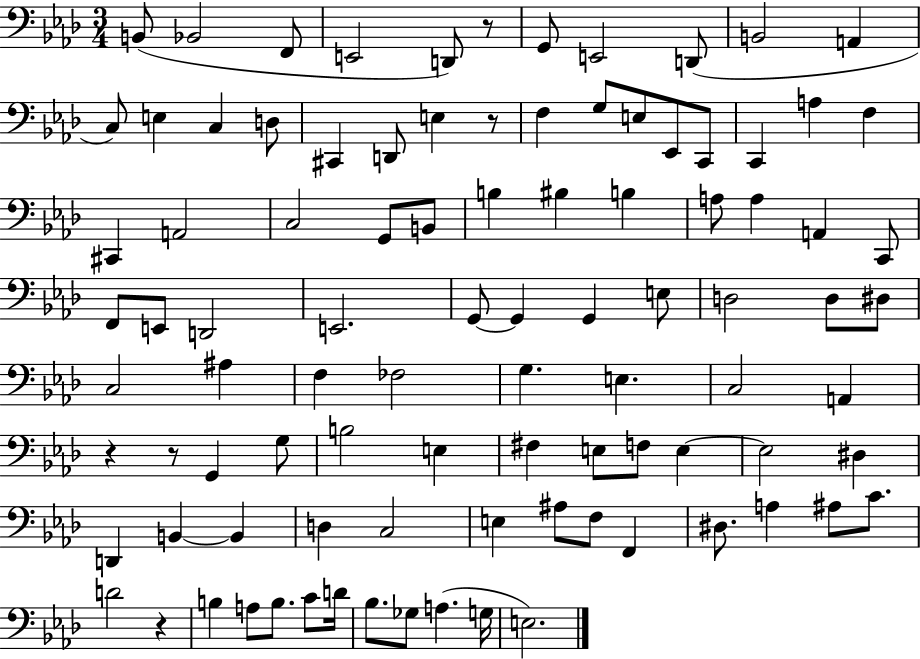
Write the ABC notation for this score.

X:1
T:
M:3/4
L:1/8
K:Ab clef=bass
(=B,, _B,,4 F,, | =E,,4 =D,,) z | G,, =E,,4 (=D,, | =B,,4 =A,,2 |
C,) =E,2 C,2 =D, | ^C,,2 =D,, =E,2 z | F,2 G, =E, _E,, C,, | C,,2 =A,2 F,2 |
^C,,2 =A,,4 | C,4 G,, =B,, | =B,2 ^B,2 =B,2 | =A, =A,2 =A,,2 C,, |
F,, =E,, =D,,4 | =E,,6 | G,,- G,,2 G,,2 =E, | =D,4 =D, ^D, |
C,4 ^A,2 | F,2 _F,4 | G,3 =E,3 | C,4 =A,,2 |
z2 z G,,2 G, | =B,4 =E,2 | ^F,2 =E, =F, =E,2- | =E,4 ^D,2 |
=D,,2 =B,,2- =B,,2 | =D,2 C,4 | =E,2 ^A, F, F,,2 | ^D,3/2 =A,2 ^A, C3/2 |
=D4 z2 | =B,2 =A, =B,3/2 C =D/2 | B,3/2 _G, (=A,3 =G,/2 | =E,6) |]